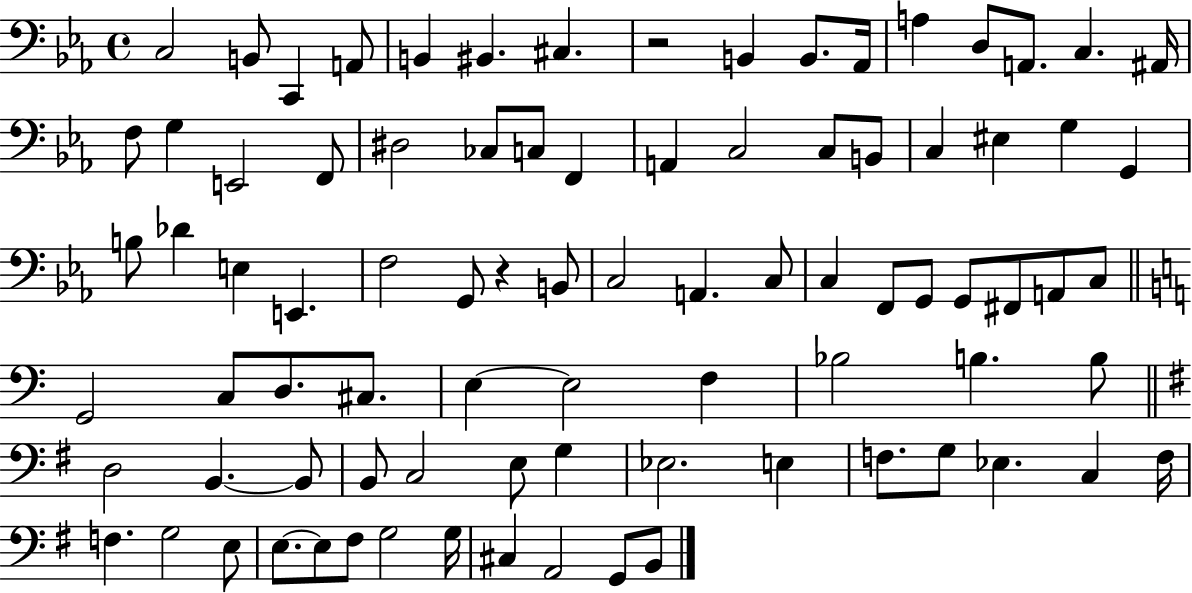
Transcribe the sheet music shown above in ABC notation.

X:1
T:
M:C
L:1/8
K:Eb clef=bass
C,4 =B,, C,,2 =A,, | =B,,2 ^B,,3 ^C,3 | z4 =B,,2 =B,,3/2 A,,/2 | =A,2 D, =A,,3/2 C,3 ^A,,/2 |
F, G,2 =E,,4 F,, | ^D,4 _C, =C, F,,2 | =A,,2 C,4 C, =B,, | C,2 ^E,2 G,2 G,,2 |
=B, _D2 =E,2 =E,,3 | F,4 G,, z2 =B,, | C,4 =A,,3 C, | C,2 F,, G,, G,, ^F,, =A,, C, ||
K:C clef=bass
G,,4 C, D,3/2 ^C,3/2 | E,2- E,4 F,2 | _B,4 =B,3 =B, ||
K:G clef=bass
D,4 B,,3- B,, | B,, C,4 E, G,2 | _E,6 =E,2 | =F,3/2 G, _E,3 C,2 =F,/2 |
=F,3 G,4 E, | E,3/2- E, F, G,4 G,/2 | ^C,2 A,,4 G,, B,, |]